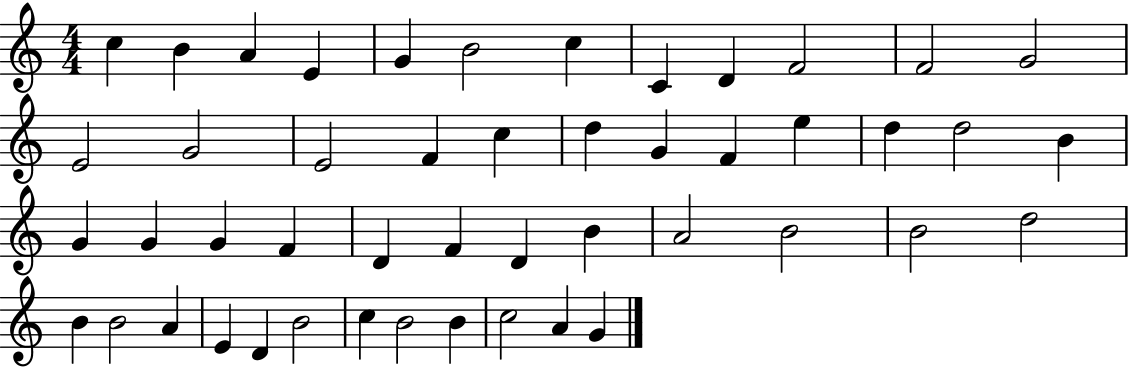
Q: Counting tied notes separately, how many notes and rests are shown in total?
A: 48